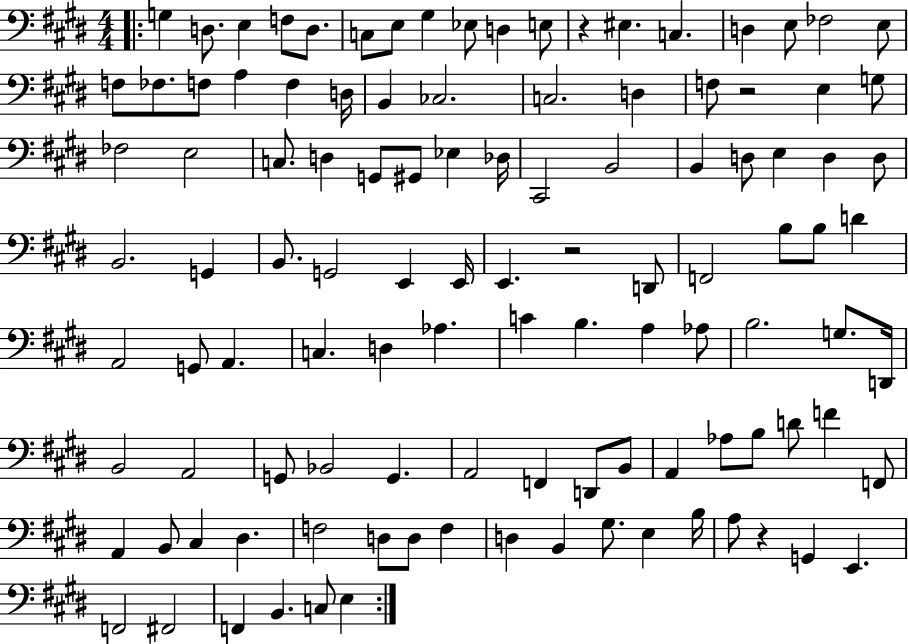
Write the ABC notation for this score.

X:1
T:
M:4/4
L:1/8
K:E clef=bass
|: =G,2 =D,3/2 E,2 =F, =D,3/2 | =C, E, G,2 _E, =D,2 =E, | z2 ^E,3 =C,3 | =D,2 E, _F,4 E, |
=F, _F,3/2 =F, A,2 =F,2 =D,/2 | B,,2 _C,6 | =C,6 =D,2 | =F, z4 E,2 =G, |
_F,4 E,4 | =C,3/2 =D,2 =G,, ^G,, _E,2 _D,/2 | C,,4 B,,4 | B,,2 =D, E,2 =D,2 =D, |
B,,6 =G,,2 | B,,3/2 =G,,4 E,,2 E,,/2 | E,,3 z4 =D,, | =F,,4 B, B, =D2 |
A,,4 =G,, A,,3 | =C,3 =D,2 _A,3 | =C2 B,3 A,2 _A, | B,6 =G,3/2 =D,,/2 |
B,,4 A,,4 | =G,, _B,,4 =G,,3 | A,,4 =F,,2 =D,, B,, | A,,2 _A, B, =D =F2 =F,, |
A,,2 B,, C,2 D,3 | =F,4 =D, =D, =F,2 | =D,2 B,,2 G,3/2 E,2 B,/2 | A, z2 =G,,2 E,,3 |
=F,,4 ^F,,4 | =F,,2 B,,3 =C, E,2 :|